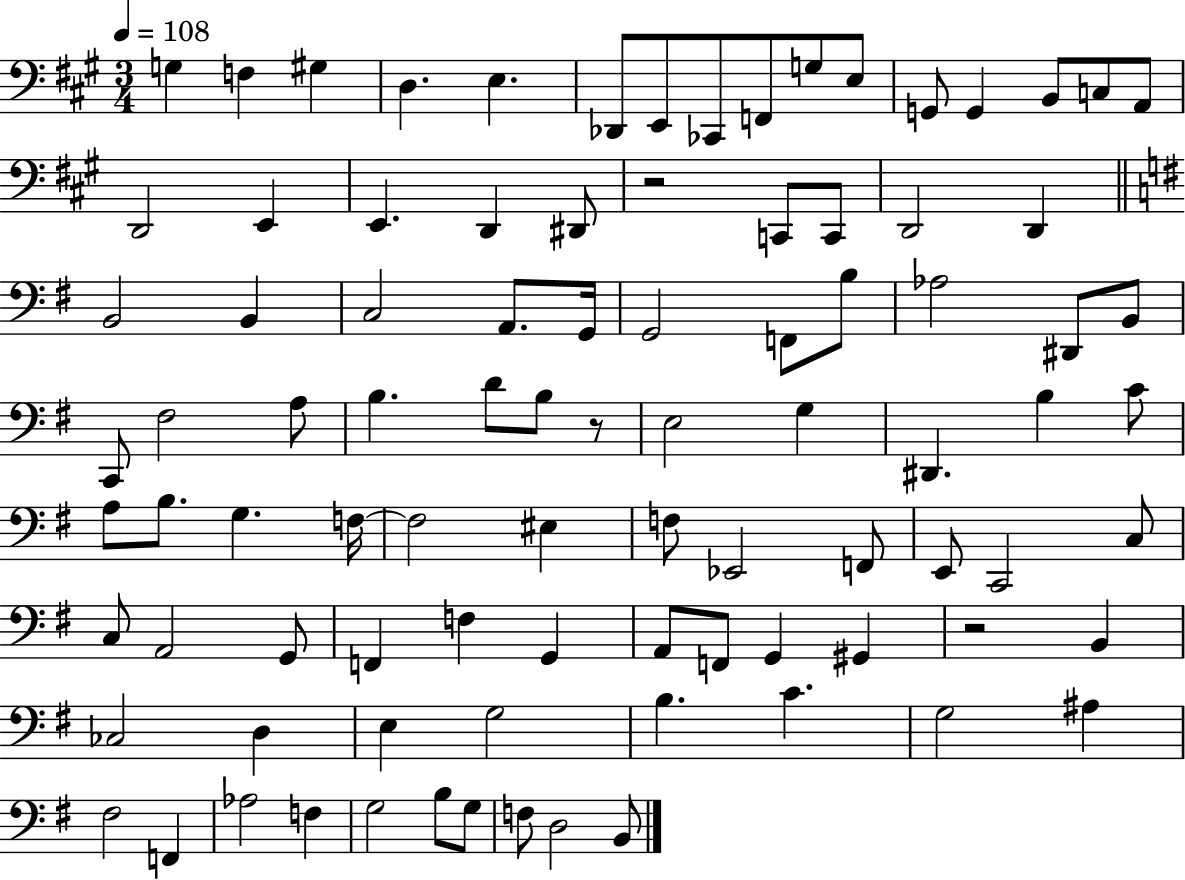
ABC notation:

X:1
T:
M:3/4
L:1/8
Q:1/4=108
K:A clef=bass
=G,2 =F,2 ^G,2 | D,3 E,3 | _D,, E,, _C,, =F,, =G, E, | =G,, =G,,2 B,, =C, A,, |
D,,4 E,,2 | E,,3 D,,2 ^D,, | z4 =C,, =C,, | D,,4 D,,2 ||
K:G clef=bass
B,,4 B,,2 | C,4 A,,3/2 G,,/2 | G,,4 =F,, B, | _A,4 ^D,, B,, |
C,, F,4 A, | B,3 D B, z | E,4 G,2 | ^D,,3 B,2 C |
A, B,3/2 G,3 =F,/2- | =F,4 ^E,2 | =F, _E,,4 =F,, | E,, C,,4 C, |
C, A,,4 G,, | =F,,2 =F,2 G,,2 | A,, =F,, G,,2 ^G,,2 | z4 B,,2 |
_C,4 D,2 | E,2 G,4 | B,3 C3 | G,4 ^A,2 |
F,4 =F,,2 | _A,4 =F,2 | G,4 B, G, | =F, D,4 B,, |]